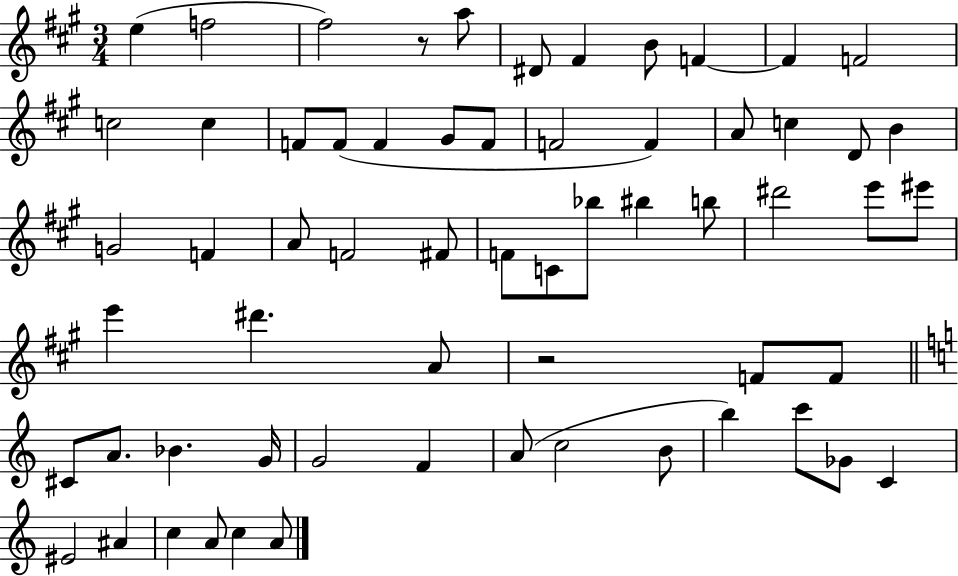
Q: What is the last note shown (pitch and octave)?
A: A4